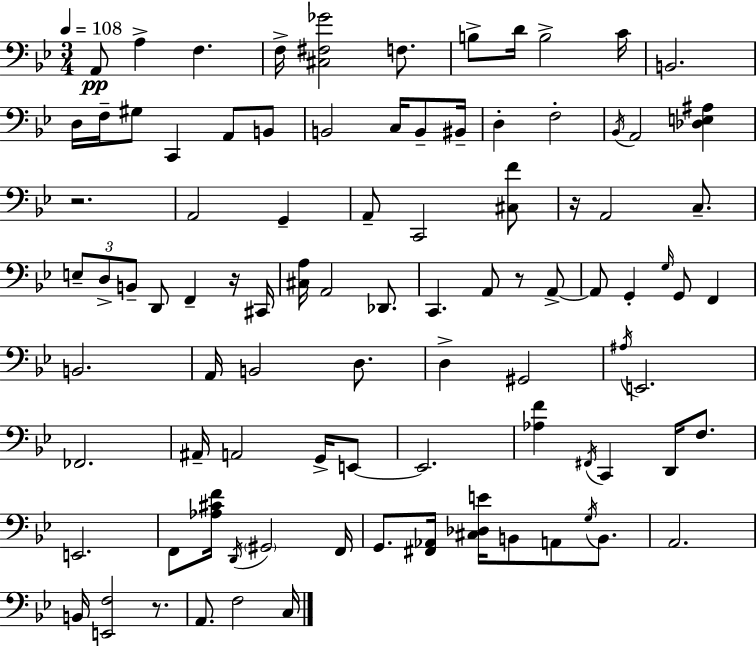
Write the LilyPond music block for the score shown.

{
  \clef bass
  \numericTimeSignature
  \time 3/4
  \key bes \major
  \tempo 4 = 108
  a,8\pp a4-> f4. | f16-> <cis fis ges'>2 f8. | b8-> d'16 b2-> c'16 | b,2. | \break d16 f16-- gis8 c,4 a,8 b,8 | b,2 c16 b,8-- bis,16-- | d4-. f2-. | \acciaccatura { bes,16 } a,2 <des e ais>4 | \break r2. | a,2 g,4-- | a,8-- c,2 <cis f'>8 | r16 a,2 c8.-- | \break \tuplet 3/2 { e8-- d8-> b,8-- } d,8 f,4-- r16 cis,16 | <cis a>16 a,2 des,8. | c,4. a,8 r8 a,8->~ | a,8 g,4-. \grace { g16 } g,8 f,4 | \break b,2. | a,16 b,2 d8. | d4-> gis,2 | \acciaccatura { ais16 } e,2. | \break fes,2. | ais,16-- a,2 g,16-> e,8~ | e,2. | <aes f'>4 \acciaccatura { fis,16 } c,4 d,16 f8. | \break e,2. | f,8 <aes cis' f'>16 \acciaccatura { d,16 } \parenthesize gis,2 f,16 | g,8. <fis, aes,>16 <cis des e'>16 b,8 a,8 \acciaccatura { g16 } b,8. | a,2. | \break b,16 <e, f>2 r8. | a,8. f2 c16 | \bar "|."
}